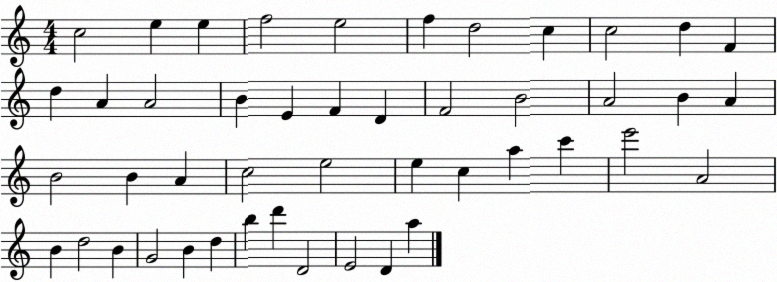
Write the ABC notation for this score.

X:1
T:
M:4/4
L:1/8
K:C
c4 e2 e2 | f4 e4 | f2 d4 c2 | c4 d2 F2 |
d2 A2 A4 | B2 E2 F2 D2 | F4 B4 | A4 B2 A2 |
B4 B2 A2 | c4 e4 | e2 c2 a2 c'2 | e'4 A4 |
B2 d4 B2 | G4 B2 d2 | b2 d'2 D4 | E4 D2 a2 |]